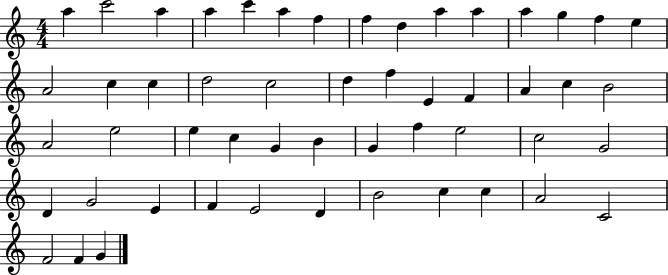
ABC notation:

X:1
T:
M:4/4
L:1/8
K:C
a2 c'4 a2 | a2 c'2 a2 f2 | f2 d2 a2 a2 | a2 g2 f2 e2 |
A4 c2 c2 | d4 c4 | d2 f2 E2 F2 | A2 c2 B4 |
A4 e4 | e2 c2 G2 B2 | G2 f2 e4 | c4 G4 |
D2 G4 E2 | F2 E4 D2 | B4 c2 c2 | A4 C4 |
F4 F2 G2 |]